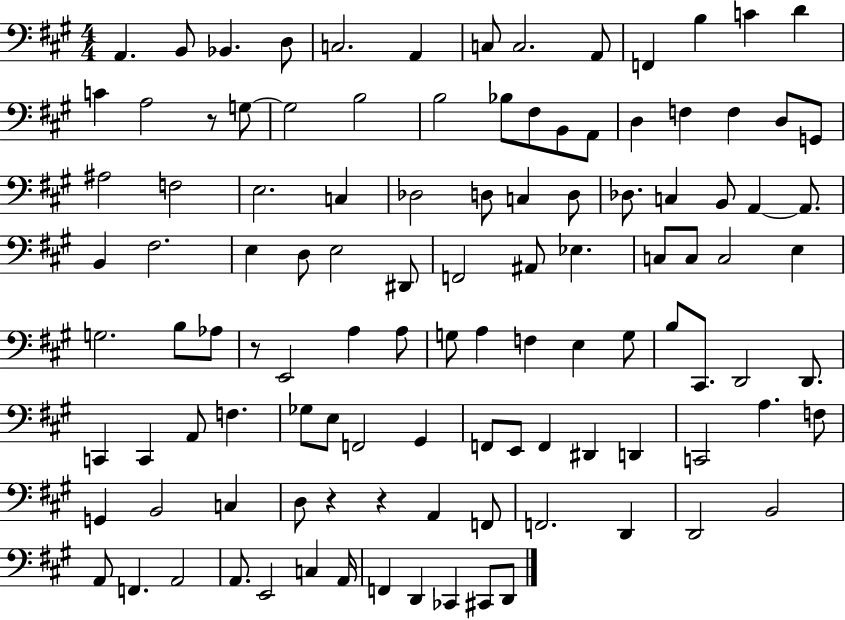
{
  \clef bass
  \numericTimeSignature
  \time 4/4
  \key a \major
  a,4. b,8 bes,4. d8 | c2. a,4 | c8 c2. a,8 | f,4 b4 c'4 d'4 | \break c'4 a2 r8 g8~ | g2 b2 | b2 bes8 fis8 b,8 a,8 | d4 f4 f4 d8 g,8 | \break ais2 f2 | e2. c4 | des2 d8 c4 d8 | des8. c4 b,8 a,4~ a,8. | \break b,4 fis2. | e4 d8 e2 dis,8 | f,2 ais,8 ees4. | c8 c8 c2 e4 | \break g2. b8 aes8 | r8 e,2 a4 a8 | g8 a4 f4 e4 g8 | b8 cis,8. d,2 d,8. | \break c,4 c,4 a,8 f4. | ges8 e8 f,2 gis,4 | f,8 e,8 f,4 dis,4 d,4 | c,2 a4. f8 | \break g,4 b,2 c4 | d8 r4 r4 a,4 f,8 | f,2. d,4 | d,2 b,2 | \break a,8 f,4. a,2 | a,8. e,2 c4 a,16 | f,4 d,4 ces,4 cis,8 d,8 | \bar "|."
}